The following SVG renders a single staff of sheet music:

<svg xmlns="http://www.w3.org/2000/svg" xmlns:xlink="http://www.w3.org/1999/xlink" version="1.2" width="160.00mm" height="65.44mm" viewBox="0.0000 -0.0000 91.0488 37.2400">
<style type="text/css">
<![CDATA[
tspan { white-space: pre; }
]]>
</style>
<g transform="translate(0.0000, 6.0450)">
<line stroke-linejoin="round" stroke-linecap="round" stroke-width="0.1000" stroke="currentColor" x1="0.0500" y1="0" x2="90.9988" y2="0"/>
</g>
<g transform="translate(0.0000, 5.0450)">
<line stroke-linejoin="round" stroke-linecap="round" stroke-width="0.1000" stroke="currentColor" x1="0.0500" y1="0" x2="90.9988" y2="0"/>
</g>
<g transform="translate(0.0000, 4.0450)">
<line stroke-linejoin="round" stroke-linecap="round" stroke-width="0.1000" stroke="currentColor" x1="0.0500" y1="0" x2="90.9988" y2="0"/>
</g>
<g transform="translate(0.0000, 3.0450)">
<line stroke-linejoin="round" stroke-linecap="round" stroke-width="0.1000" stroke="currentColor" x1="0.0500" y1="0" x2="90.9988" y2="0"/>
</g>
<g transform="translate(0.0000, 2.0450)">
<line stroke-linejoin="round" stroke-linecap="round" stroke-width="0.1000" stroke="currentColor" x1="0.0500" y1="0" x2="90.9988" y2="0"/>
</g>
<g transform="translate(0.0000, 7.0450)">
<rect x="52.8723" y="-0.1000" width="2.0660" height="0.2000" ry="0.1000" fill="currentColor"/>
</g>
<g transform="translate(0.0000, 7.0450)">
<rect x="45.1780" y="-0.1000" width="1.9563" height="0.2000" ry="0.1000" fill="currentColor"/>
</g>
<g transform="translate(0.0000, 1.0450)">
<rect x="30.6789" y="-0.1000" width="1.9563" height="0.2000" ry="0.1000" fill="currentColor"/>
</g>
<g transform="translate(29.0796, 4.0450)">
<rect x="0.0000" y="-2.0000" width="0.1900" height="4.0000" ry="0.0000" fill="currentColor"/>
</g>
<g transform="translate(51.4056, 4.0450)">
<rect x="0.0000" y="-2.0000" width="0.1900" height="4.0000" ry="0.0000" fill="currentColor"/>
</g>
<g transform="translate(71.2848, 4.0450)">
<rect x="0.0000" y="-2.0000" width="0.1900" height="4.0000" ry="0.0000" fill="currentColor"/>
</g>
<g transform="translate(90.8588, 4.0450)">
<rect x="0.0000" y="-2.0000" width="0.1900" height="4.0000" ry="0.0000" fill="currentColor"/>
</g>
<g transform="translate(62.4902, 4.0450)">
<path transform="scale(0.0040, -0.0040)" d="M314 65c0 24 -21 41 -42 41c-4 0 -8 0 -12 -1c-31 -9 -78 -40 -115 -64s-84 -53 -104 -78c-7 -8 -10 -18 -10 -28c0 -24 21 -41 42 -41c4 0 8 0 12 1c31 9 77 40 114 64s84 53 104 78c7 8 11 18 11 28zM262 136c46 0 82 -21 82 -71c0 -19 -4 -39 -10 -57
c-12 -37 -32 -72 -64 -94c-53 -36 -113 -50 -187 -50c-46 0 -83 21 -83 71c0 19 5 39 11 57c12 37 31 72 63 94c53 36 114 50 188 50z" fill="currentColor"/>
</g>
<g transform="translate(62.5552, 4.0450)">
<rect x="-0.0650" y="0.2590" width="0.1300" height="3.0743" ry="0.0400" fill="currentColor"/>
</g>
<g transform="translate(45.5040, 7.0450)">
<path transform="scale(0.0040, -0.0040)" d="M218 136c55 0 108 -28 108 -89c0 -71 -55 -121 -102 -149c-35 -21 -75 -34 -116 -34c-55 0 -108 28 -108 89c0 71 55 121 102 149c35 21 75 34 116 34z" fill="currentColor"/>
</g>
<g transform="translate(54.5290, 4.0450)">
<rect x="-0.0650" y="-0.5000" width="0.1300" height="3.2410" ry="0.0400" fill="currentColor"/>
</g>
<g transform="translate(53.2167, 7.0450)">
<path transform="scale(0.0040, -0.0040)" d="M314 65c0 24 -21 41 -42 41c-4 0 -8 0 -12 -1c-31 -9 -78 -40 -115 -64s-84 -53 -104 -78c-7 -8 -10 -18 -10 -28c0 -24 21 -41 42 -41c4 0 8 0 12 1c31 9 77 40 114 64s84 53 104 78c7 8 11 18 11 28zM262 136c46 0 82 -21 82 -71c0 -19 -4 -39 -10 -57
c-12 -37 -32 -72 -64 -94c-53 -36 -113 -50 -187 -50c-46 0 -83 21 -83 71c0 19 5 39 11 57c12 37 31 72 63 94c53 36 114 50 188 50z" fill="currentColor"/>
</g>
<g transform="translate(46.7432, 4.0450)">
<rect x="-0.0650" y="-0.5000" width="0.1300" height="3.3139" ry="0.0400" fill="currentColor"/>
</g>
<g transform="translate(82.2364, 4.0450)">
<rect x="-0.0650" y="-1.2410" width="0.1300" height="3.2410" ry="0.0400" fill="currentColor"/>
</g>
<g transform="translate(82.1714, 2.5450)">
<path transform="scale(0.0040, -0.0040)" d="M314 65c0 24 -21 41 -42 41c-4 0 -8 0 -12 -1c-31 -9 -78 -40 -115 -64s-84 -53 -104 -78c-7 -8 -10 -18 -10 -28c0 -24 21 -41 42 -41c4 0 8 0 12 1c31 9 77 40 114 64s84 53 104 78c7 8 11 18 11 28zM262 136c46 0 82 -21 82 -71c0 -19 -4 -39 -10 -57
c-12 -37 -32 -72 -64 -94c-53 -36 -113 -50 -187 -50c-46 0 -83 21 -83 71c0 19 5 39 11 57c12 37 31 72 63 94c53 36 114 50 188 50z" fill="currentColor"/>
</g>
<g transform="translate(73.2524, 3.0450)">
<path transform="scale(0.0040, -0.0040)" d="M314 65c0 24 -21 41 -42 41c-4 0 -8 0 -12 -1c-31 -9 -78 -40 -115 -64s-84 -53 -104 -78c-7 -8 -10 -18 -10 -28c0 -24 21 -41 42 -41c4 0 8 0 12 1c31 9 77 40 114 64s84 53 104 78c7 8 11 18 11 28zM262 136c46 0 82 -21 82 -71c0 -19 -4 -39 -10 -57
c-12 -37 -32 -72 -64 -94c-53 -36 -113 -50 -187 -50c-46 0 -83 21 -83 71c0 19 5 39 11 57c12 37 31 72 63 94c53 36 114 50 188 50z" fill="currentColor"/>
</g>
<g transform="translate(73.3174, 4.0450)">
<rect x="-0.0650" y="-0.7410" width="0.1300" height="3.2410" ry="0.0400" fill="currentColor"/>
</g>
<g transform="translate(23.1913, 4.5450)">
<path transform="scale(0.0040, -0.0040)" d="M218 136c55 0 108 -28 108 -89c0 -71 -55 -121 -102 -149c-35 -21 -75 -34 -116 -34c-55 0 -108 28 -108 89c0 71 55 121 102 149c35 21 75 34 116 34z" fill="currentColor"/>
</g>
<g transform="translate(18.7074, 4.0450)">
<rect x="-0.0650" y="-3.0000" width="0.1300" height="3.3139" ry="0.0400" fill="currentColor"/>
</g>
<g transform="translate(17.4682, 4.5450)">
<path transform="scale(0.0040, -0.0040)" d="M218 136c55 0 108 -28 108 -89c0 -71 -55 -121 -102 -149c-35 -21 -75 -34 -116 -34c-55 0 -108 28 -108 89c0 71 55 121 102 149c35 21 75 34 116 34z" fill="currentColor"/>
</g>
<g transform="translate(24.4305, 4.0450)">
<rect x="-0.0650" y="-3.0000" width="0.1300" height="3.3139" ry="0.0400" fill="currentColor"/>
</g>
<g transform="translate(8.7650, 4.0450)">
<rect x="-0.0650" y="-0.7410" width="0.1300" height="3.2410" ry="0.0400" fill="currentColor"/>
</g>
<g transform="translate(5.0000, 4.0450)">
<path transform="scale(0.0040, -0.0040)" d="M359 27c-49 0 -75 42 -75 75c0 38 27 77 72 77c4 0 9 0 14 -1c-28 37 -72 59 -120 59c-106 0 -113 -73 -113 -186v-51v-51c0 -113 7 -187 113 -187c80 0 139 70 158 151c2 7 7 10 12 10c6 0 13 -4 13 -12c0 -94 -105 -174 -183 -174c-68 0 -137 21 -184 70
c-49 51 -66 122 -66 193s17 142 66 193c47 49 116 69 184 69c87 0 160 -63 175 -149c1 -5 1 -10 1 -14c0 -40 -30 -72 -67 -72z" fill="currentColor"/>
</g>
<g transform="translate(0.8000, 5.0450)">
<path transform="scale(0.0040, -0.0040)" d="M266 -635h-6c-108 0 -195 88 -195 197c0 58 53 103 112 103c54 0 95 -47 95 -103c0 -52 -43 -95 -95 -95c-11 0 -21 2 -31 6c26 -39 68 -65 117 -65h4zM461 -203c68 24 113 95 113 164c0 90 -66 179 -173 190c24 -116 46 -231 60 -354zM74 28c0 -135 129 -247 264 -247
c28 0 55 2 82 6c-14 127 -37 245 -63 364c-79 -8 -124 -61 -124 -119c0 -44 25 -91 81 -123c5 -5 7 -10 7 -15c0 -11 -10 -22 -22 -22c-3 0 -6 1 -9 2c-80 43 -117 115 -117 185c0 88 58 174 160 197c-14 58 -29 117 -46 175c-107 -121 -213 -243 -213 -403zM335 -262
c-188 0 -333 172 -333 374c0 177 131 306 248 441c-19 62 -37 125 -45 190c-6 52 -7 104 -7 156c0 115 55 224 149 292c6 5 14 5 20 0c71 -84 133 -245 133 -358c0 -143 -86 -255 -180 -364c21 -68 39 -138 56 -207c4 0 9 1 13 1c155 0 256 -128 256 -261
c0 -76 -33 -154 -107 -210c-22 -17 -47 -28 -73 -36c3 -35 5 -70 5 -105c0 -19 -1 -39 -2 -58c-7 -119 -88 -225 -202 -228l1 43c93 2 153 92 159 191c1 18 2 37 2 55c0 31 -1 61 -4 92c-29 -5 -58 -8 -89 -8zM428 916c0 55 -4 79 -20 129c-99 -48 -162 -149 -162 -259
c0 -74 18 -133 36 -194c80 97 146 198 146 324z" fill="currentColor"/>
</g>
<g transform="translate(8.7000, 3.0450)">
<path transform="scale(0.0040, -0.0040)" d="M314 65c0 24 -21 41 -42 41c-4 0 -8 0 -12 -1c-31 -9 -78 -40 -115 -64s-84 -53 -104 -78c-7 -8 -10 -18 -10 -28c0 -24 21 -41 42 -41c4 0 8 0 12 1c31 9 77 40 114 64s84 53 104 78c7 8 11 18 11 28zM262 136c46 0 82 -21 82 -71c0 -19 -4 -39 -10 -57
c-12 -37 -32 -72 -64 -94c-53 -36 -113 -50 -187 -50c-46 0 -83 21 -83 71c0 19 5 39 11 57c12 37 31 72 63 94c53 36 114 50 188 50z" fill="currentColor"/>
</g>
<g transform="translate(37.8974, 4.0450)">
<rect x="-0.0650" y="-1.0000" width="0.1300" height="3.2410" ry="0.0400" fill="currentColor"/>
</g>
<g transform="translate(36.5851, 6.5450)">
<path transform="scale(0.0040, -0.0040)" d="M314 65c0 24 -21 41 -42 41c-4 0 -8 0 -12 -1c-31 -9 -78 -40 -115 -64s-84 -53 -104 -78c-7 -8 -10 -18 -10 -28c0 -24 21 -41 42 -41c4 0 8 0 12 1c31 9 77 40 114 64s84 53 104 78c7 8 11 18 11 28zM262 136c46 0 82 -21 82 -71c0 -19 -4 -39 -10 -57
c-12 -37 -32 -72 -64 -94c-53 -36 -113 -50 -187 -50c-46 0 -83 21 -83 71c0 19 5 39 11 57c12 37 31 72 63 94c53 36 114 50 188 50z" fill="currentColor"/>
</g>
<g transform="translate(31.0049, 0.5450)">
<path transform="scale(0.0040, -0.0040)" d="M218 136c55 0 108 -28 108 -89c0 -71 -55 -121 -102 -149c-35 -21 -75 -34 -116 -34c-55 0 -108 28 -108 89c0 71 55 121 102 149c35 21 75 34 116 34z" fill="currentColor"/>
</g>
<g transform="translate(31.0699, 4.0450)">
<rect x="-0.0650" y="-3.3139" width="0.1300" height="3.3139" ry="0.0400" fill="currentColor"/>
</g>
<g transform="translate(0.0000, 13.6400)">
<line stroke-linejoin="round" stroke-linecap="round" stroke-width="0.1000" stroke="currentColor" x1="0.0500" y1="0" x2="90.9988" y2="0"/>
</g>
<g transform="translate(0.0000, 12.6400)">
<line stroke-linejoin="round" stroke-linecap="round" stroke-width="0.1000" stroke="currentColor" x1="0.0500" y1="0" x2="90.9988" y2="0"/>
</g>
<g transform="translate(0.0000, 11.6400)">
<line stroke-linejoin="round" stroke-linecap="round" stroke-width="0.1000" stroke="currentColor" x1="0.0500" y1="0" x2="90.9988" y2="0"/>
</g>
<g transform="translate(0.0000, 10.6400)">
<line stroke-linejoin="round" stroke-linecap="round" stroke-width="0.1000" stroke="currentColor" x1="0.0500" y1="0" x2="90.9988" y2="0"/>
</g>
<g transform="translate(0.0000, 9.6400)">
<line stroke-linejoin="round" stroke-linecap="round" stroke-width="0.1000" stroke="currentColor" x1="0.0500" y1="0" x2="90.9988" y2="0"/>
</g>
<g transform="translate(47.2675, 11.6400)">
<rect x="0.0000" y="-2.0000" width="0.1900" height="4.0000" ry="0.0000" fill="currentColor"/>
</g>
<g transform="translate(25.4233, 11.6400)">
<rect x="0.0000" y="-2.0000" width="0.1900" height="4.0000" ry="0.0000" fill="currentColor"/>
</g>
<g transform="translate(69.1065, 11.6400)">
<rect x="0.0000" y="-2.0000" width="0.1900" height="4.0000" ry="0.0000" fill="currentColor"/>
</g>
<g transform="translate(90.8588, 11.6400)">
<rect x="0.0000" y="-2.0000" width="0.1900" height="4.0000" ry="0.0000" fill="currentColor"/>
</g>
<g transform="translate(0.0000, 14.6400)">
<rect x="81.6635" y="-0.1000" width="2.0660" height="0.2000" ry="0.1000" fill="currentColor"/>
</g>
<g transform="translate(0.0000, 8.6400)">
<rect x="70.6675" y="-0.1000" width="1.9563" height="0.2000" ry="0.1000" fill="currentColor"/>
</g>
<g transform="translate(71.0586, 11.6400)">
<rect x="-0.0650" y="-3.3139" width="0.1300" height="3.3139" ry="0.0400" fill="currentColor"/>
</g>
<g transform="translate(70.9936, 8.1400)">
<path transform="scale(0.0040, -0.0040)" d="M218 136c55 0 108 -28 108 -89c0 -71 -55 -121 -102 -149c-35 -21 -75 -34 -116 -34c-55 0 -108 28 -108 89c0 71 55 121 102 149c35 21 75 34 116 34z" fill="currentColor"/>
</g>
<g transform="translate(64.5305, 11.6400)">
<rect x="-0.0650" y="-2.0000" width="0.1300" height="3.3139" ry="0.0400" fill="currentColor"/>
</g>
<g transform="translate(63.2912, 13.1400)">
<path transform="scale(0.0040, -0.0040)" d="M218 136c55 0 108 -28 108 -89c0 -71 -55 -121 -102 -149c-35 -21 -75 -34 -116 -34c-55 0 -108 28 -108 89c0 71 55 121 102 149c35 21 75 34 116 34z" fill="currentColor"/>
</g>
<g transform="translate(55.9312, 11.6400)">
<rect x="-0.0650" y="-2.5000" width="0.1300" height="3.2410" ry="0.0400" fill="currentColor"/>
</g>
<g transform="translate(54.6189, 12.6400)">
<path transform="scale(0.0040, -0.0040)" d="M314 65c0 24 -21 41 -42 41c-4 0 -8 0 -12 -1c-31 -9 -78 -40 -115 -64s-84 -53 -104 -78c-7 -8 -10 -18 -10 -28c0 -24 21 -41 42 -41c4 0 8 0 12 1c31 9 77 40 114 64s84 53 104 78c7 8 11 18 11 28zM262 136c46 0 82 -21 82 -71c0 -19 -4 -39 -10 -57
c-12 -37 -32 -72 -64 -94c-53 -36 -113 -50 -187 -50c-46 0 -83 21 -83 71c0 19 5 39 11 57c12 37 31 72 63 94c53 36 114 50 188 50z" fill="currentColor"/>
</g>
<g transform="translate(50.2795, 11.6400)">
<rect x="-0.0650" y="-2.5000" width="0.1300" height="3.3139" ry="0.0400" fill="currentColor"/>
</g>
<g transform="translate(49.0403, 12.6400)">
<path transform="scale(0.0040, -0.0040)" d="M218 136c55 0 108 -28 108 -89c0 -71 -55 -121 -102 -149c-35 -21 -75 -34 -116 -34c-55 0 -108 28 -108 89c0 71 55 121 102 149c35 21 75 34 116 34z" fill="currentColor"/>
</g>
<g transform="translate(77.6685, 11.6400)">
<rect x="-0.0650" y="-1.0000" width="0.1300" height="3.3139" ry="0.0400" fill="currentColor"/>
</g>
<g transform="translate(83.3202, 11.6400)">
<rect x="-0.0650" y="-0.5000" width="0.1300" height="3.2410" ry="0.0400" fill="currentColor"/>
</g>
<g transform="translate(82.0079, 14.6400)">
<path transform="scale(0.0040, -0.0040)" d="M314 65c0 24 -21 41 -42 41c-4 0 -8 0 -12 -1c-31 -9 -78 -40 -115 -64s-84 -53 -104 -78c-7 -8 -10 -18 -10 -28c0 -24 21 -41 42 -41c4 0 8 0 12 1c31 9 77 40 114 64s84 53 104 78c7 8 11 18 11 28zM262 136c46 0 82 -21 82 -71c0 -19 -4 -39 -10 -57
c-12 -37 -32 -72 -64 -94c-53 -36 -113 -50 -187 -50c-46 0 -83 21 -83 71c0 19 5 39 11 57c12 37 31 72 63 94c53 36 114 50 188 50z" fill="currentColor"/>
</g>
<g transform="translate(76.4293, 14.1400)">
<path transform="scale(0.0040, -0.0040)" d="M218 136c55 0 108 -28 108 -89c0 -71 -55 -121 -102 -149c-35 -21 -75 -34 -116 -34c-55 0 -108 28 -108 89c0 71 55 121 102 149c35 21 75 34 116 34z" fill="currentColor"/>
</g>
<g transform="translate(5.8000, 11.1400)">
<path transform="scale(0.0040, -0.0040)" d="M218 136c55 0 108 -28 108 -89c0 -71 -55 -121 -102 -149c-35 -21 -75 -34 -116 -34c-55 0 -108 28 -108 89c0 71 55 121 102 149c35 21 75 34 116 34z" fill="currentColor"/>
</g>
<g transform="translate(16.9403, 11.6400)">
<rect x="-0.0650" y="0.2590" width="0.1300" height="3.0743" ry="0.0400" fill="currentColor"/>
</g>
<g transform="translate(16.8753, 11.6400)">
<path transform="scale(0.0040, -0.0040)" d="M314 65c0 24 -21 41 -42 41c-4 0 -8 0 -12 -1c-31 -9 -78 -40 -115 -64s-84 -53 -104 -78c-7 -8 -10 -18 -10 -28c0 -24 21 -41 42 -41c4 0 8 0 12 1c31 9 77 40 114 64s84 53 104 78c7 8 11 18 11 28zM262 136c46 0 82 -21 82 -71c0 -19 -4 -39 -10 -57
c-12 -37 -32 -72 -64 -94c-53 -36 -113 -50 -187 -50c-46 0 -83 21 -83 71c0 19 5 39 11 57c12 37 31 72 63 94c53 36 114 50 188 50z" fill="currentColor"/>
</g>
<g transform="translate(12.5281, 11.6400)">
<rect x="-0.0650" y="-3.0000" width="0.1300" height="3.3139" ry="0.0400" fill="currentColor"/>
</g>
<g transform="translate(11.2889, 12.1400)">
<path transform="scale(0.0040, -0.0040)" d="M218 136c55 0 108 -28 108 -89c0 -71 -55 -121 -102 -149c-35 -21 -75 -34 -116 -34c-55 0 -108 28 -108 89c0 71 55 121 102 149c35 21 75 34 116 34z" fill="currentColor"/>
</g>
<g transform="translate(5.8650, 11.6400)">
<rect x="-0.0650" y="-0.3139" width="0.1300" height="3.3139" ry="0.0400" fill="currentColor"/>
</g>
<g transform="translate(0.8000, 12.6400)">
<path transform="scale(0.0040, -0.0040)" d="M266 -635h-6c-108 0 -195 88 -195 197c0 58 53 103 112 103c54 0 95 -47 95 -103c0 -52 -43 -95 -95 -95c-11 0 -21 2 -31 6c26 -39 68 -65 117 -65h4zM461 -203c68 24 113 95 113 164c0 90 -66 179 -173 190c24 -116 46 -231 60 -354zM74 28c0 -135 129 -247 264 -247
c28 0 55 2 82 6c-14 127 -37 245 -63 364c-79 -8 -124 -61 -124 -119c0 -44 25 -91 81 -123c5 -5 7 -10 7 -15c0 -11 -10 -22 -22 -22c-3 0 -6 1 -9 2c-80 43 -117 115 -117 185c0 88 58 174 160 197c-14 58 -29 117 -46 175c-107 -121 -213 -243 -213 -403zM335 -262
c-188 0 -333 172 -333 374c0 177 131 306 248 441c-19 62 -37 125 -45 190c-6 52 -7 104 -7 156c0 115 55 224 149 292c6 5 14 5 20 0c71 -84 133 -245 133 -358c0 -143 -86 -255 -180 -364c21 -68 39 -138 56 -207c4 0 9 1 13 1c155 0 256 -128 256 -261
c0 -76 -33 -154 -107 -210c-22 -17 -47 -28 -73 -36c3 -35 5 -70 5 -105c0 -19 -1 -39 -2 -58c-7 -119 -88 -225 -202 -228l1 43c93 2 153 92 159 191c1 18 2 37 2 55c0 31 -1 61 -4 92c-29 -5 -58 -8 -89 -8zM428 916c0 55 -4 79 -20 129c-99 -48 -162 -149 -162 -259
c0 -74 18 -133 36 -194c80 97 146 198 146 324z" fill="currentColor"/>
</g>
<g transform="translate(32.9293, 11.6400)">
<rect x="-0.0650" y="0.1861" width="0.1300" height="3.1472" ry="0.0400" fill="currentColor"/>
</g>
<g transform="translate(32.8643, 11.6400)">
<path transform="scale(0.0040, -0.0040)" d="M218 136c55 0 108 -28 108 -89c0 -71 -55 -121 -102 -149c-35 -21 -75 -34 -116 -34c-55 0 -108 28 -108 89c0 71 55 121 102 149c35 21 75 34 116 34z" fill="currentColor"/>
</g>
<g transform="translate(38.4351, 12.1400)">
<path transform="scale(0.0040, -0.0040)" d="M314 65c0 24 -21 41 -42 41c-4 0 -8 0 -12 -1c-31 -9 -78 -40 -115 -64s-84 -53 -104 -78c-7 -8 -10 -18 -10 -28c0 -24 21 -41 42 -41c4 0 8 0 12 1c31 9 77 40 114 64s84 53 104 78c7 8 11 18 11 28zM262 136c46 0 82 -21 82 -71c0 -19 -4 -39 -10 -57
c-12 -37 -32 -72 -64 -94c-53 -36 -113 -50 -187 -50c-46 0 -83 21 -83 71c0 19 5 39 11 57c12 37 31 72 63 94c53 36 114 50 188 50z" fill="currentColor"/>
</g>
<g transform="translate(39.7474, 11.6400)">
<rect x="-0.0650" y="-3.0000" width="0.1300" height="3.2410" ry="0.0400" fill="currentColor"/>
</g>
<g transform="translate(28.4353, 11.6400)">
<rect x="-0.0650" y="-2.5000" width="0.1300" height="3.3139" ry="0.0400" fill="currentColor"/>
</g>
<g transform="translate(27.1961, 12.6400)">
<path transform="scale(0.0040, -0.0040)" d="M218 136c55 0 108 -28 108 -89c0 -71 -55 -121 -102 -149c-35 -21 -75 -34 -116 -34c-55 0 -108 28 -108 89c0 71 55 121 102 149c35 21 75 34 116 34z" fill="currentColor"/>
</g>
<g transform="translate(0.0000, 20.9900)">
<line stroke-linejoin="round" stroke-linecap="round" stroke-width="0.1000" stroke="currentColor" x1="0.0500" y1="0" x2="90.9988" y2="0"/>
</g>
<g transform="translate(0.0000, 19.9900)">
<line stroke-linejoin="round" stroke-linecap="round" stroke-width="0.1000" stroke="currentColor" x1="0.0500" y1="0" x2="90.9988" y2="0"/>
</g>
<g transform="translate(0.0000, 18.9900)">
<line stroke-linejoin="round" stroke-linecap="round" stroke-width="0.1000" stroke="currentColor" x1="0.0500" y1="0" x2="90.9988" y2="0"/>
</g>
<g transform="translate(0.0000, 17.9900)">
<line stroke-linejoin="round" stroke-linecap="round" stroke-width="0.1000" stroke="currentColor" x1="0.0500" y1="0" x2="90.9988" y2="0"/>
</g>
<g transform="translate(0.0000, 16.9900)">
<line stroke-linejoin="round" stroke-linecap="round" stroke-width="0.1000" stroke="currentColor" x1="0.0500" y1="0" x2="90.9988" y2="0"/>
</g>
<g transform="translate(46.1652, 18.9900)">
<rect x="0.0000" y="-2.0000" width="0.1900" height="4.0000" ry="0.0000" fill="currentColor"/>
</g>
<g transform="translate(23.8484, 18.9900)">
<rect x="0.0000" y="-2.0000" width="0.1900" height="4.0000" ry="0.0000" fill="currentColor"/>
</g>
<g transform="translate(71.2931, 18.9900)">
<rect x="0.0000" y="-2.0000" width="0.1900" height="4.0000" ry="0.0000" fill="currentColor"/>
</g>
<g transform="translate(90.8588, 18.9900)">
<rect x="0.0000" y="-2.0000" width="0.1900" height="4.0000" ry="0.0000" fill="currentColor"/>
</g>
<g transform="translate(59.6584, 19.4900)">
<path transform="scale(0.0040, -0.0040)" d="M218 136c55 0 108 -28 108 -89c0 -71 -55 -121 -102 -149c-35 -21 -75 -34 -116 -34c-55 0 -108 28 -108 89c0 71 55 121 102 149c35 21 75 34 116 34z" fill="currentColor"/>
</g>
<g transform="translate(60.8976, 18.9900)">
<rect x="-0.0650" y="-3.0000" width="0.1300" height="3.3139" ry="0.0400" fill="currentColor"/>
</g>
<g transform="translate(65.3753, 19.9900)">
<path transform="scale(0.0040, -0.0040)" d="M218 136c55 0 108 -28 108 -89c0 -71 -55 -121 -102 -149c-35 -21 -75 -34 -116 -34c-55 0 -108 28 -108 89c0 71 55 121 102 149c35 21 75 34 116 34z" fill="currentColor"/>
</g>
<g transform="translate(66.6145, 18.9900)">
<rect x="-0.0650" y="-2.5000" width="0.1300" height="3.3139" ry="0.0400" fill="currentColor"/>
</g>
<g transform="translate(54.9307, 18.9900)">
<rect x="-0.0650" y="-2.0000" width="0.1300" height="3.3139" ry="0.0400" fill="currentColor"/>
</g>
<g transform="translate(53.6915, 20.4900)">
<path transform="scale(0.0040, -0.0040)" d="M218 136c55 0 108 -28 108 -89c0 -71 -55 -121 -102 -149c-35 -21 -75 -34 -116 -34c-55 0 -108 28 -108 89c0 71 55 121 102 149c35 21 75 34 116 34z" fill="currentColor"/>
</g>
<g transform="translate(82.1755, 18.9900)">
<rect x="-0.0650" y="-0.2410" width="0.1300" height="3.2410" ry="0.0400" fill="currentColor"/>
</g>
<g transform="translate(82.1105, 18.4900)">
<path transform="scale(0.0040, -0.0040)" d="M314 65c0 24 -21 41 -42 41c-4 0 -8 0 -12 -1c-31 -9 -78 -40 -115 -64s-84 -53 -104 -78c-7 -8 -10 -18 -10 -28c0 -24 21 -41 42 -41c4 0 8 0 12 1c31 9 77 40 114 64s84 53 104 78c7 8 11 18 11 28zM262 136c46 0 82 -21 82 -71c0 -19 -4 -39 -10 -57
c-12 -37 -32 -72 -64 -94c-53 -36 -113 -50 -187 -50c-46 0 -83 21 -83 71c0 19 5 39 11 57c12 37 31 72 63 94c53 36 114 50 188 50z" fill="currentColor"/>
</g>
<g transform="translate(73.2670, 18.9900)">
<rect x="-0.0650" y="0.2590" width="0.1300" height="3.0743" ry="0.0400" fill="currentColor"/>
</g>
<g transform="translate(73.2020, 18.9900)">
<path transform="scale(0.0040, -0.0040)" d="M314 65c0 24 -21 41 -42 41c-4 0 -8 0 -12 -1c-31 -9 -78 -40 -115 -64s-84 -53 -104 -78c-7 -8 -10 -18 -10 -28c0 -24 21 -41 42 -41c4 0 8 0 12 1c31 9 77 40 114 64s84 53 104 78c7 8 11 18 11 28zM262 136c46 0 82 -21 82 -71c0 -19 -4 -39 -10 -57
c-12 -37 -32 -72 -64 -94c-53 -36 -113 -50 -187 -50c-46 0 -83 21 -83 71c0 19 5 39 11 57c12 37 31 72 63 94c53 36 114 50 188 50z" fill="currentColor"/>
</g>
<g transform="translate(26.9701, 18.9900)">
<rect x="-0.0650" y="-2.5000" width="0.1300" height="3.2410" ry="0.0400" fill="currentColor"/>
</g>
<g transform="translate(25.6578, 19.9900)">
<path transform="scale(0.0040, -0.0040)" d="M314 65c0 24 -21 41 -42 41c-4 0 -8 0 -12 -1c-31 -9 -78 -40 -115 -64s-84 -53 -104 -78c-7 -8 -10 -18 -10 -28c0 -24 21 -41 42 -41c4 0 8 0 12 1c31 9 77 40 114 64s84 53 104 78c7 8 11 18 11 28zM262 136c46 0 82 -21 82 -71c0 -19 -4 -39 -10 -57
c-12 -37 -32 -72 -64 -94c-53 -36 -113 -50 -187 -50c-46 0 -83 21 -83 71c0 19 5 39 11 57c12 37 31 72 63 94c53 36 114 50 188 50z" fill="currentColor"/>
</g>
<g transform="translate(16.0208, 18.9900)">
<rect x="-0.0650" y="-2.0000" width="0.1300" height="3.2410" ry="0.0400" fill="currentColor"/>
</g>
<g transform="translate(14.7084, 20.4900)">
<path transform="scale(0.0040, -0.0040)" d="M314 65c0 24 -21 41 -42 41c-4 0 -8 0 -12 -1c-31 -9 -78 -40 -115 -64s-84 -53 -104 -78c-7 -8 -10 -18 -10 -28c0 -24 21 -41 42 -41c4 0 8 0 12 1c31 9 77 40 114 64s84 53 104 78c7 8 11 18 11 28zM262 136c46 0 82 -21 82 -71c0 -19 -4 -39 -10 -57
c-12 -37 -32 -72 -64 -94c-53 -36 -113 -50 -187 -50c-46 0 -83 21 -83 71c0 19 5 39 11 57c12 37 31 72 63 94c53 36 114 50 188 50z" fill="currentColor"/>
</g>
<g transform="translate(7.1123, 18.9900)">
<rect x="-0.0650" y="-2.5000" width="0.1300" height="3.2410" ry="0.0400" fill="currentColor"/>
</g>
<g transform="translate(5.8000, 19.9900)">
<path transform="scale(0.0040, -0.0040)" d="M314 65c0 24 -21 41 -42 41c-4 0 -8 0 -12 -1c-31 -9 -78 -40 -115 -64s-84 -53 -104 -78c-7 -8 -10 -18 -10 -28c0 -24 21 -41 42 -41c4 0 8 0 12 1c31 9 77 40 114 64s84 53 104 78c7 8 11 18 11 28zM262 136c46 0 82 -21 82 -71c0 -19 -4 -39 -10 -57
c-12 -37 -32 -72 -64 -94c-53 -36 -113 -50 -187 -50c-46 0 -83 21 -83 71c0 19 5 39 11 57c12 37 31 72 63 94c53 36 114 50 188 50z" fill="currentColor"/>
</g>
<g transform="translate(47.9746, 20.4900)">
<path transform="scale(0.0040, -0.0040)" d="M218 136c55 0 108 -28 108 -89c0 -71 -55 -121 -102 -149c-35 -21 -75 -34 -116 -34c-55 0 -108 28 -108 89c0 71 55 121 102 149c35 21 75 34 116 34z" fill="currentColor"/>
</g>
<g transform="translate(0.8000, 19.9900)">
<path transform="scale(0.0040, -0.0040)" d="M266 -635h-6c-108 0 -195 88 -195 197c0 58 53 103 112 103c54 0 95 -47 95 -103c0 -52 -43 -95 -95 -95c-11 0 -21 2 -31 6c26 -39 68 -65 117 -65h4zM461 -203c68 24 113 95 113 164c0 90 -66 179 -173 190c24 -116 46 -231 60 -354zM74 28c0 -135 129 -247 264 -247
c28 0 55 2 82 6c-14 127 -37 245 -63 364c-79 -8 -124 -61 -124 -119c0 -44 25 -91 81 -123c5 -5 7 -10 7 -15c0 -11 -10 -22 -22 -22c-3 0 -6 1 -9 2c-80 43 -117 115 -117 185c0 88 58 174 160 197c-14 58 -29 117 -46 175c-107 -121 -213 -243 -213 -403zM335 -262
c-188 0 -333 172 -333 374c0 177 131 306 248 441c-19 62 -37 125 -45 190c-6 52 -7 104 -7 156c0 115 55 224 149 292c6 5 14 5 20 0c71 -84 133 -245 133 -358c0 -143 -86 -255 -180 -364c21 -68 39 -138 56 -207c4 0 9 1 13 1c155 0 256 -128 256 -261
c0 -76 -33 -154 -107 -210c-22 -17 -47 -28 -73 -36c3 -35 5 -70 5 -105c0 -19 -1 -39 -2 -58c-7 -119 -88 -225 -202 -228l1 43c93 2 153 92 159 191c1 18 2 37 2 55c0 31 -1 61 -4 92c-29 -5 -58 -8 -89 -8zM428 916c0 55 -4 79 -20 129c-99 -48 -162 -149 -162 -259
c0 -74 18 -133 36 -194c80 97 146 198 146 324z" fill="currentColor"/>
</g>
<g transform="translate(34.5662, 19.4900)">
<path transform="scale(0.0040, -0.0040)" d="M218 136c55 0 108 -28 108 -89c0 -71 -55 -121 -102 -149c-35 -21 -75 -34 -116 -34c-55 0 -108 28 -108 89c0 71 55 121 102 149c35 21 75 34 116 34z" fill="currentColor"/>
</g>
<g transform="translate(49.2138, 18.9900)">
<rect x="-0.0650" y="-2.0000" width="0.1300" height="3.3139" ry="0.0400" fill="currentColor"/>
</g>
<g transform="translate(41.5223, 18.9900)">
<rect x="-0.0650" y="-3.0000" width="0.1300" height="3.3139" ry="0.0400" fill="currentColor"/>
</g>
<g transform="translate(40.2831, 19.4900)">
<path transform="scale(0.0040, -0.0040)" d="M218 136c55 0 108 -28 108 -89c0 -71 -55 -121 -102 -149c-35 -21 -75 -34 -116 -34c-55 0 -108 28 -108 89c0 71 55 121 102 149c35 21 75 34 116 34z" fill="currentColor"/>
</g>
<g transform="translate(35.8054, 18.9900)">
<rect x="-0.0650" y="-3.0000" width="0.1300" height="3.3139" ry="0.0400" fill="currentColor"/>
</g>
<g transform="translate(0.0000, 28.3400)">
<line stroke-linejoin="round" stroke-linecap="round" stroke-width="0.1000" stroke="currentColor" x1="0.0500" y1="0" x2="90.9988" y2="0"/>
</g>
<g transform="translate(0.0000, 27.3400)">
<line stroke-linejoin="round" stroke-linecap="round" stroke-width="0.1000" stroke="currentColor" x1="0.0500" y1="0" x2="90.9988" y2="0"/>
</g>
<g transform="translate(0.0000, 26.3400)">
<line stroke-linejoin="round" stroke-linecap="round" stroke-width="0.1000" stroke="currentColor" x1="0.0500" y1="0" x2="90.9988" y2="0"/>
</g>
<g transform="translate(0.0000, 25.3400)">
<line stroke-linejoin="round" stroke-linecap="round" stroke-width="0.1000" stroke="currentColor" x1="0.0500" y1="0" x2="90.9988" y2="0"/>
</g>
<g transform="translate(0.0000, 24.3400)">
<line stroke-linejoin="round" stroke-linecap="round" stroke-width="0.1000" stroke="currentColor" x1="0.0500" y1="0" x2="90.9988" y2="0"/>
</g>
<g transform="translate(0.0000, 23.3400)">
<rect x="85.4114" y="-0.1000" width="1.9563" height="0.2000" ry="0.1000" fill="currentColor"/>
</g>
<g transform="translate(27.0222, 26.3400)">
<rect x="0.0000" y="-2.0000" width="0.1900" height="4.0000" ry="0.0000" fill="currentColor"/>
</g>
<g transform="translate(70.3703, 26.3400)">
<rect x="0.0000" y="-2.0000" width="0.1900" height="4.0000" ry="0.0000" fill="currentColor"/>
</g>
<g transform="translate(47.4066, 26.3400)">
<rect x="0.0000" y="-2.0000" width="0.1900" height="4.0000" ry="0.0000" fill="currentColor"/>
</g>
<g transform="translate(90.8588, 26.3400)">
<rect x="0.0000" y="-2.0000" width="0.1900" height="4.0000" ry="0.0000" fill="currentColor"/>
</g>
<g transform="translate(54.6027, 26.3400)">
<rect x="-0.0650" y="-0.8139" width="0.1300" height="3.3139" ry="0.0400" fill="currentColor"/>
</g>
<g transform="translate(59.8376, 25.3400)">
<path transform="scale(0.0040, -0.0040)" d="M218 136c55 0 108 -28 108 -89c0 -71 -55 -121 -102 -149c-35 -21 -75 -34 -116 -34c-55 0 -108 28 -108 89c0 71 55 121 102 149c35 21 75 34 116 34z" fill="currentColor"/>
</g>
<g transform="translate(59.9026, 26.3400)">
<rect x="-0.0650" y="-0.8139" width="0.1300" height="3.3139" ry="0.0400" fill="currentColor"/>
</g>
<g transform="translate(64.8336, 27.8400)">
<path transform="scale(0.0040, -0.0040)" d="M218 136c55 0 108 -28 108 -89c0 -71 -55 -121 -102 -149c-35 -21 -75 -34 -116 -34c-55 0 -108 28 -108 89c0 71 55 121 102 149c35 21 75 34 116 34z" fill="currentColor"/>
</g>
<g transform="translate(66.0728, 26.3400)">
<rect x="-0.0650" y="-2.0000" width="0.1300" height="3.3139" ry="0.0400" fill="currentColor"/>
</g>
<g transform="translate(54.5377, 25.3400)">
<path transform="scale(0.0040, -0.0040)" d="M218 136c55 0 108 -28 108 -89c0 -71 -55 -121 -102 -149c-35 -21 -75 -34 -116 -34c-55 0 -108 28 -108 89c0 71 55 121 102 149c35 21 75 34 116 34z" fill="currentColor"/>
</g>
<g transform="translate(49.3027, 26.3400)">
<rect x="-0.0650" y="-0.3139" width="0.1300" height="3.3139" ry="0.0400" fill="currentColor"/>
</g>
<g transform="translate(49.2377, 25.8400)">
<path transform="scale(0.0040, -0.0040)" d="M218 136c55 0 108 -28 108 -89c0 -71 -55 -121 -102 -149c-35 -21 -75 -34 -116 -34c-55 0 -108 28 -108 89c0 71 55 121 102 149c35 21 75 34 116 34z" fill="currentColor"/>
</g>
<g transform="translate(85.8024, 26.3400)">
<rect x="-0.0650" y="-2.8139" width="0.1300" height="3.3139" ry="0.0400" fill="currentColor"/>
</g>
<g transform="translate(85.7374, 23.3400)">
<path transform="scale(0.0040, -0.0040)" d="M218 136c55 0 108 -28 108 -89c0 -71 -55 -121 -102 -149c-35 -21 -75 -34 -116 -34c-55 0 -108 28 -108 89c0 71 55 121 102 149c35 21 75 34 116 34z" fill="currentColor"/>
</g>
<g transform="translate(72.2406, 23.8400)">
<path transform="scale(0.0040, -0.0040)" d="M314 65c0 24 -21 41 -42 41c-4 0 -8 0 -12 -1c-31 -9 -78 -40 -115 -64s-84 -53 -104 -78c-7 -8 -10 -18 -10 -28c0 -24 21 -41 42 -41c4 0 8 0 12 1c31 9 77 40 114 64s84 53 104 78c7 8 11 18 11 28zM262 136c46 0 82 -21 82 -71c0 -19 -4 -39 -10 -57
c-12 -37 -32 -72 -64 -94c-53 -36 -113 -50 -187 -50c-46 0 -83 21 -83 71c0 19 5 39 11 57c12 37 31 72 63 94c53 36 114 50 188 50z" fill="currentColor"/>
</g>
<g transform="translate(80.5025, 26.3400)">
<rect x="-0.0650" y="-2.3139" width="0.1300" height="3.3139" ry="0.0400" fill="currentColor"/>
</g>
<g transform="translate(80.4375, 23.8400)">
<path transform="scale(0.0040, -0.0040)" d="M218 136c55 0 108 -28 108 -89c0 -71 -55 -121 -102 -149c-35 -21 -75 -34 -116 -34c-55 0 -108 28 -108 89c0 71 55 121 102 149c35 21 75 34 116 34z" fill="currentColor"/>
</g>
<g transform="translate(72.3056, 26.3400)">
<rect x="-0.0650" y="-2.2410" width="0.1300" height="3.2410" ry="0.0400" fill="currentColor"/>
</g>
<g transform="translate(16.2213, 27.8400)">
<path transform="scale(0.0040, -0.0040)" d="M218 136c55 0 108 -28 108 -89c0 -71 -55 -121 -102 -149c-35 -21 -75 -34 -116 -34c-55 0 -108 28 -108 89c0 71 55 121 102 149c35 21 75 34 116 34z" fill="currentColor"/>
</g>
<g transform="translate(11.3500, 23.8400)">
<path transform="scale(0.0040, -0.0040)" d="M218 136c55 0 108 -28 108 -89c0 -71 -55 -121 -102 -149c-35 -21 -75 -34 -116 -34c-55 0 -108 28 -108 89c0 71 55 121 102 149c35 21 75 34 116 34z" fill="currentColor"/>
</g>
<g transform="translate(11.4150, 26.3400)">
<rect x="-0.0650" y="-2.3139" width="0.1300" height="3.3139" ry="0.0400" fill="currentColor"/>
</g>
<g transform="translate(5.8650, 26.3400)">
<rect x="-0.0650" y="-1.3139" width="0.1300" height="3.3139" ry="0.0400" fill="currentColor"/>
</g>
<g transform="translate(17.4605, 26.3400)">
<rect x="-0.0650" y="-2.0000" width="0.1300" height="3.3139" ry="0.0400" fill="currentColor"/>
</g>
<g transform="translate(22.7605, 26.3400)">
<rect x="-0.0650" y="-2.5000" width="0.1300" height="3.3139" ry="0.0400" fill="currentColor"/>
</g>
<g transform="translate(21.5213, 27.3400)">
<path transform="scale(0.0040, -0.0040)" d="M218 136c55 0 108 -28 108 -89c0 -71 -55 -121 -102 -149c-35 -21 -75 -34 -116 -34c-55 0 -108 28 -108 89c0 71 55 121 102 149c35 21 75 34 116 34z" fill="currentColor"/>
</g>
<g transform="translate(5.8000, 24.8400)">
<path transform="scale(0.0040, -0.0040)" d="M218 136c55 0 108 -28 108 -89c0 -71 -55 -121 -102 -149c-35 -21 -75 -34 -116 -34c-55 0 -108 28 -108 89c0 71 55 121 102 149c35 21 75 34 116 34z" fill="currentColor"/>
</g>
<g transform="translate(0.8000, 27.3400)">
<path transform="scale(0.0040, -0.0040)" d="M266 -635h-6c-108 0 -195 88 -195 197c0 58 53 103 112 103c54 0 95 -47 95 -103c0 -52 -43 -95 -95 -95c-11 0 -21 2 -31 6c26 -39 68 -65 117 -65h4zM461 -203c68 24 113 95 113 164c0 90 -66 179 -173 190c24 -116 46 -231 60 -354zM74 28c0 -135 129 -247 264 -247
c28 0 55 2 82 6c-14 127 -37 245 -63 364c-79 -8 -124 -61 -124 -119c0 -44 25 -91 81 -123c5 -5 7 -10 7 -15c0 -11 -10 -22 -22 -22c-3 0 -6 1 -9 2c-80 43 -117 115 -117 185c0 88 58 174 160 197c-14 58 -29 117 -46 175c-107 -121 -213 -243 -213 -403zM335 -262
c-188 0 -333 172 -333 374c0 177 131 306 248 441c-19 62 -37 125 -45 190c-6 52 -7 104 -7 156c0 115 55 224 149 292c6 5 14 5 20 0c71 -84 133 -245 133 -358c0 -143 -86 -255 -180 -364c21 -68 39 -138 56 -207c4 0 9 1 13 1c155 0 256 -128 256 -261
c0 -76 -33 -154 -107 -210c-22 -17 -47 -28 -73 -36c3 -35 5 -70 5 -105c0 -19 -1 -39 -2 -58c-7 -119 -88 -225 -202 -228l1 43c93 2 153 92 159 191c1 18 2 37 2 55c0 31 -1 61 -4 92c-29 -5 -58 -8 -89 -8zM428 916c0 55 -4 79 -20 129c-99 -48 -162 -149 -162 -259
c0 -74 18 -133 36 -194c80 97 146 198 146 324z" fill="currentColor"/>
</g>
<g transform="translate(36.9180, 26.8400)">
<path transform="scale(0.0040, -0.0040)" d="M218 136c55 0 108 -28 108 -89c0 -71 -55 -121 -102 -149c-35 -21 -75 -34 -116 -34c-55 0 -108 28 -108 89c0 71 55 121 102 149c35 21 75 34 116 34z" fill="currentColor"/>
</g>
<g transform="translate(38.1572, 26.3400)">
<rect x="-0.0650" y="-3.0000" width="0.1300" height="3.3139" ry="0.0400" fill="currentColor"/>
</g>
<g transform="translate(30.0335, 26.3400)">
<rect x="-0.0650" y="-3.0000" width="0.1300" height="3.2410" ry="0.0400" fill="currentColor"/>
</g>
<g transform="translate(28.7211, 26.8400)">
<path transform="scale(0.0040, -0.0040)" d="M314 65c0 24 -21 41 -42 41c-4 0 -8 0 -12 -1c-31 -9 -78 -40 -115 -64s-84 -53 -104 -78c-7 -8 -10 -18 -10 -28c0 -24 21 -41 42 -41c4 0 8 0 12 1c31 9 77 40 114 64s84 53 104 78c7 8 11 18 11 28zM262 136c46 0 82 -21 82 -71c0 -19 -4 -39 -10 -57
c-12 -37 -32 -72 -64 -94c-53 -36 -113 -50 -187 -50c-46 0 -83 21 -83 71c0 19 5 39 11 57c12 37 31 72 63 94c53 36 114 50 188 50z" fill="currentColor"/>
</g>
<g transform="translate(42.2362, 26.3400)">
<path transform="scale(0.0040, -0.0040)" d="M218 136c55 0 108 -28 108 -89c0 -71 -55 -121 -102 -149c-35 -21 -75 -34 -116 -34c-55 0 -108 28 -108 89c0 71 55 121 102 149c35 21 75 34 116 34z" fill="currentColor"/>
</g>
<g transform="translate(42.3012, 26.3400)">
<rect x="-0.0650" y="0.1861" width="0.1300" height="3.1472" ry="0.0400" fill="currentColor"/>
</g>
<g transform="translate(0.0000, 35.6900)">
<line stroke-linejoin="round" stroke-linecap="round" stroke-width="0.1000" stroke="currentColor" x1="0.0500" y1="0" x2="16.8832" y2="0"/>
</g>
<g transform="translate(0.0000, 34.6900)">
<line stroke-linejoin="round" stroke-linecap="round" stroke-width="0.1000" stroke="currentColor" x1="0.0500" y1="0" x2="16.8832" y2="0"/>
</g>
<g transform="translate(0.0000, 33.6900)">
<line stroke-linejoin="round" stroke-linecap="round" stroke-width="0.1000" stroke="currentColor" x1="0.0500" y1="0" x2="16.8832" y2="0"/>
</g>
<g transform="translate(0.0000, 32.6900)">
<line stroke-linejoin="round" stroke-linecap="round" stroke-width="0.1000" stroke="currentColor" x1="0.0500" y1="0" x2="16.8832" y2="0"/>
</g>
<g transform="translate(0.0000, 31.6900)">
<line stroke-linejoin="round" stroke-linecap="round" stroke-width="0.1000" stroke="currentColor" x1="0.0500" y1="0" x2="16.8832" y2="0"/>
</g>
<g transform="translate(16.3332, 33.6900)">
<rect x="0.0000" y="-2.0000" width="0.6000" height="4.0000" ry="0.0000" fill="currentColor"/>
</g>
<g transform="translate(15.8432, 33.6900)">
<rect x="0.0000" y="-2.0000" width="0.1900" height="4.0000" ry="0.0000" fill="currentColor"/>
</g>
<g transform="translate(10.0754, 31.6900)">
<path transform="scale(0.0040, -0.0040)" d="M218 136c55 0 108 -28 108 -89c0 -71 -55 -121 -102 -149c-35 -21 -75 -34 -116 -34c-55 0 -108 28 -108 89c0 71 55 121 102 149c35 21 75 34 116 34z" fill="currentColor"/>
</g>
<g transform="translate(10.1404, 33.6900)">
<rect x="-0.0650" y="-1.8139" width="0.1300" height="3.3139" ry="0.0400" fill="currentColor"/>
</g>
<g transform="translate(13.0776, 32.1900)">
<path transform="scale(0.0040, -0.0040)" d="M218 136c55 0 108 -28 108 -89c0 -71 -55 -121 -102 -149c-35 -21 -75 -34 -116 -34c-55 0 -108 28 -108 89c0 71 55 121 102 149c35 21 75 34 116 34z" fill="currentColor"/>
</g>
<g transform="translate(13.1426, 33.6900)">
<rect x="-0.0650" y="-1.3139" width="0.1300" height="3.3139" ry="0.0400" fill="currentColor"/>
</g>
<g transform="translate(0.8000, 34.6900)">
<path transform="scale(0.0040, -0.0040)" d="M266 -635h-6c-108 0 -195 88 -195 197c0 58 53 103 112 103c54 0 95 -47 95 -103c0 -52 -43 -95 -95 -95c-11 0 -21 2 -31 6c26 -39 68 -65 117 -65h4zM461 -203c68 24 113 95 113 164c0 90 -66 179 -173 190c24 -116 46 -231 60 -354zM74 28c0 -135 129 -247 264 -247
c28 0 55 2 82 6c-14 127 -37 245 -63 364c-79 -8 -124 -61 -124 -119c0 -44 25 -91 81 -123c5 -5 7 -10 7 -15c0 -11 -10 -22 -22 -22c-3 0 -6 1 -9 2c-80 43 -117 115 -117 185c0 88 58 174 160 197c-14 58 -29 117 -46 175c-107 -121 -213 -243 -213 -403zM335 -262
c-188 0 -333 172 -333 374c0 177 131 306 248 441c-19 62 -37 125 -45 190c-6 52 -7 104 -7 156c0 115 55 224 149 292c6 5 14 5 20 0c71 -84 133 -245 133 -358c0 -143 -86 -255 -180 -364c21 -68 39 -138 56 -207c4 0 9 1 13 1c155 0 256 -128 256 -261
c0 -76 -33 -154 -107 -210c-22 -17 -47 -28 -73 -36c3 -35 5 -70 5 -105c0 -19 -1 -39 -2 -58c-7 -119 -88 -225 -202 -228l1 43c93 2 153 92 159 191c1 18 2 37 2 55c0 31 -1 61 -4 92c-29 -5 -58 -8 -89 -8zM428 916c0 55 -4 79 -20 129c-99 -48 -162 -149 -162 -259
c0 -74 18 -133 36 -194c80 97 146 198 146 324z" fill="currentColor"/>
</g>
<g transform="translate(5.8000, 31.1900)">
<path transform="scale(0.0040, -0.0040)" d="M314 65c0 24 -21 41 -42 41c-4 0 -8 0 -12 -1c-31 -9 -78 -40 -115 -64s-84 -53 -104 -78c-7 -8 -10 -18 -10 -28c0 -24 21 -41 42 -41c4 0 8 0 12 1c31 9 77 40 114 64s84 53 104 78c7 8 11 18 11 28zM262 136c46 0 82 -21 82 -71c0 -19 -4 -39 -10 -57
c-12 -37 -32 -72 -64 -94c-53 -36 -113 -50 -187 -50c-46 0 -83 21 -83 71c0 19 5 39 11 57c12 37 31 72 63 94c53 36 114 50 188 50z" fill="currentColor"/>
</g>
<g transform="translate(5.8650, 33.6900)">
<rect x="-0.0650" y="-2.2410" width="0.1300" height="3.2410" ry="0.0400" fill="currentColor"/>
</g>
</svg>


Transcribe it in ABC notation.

X:1
T:
M:C
L:1/8
K:C
d4 A2 A2 | b2 D4 C2 | C4 B4 | d4 e4 |
c2 A2 B4 | G2 B2 A4 | G2 G4 F2 | b2 D2 C4 |
G4 F4 | G4 A2 A2 | F2 F2 A2 G2 | B4 c4 |
e2 g2 F2 G2 | A4 A2 B2 | c2 d2 d2 F2 | g4 g2 a2 |
g4 f2 e2 |]